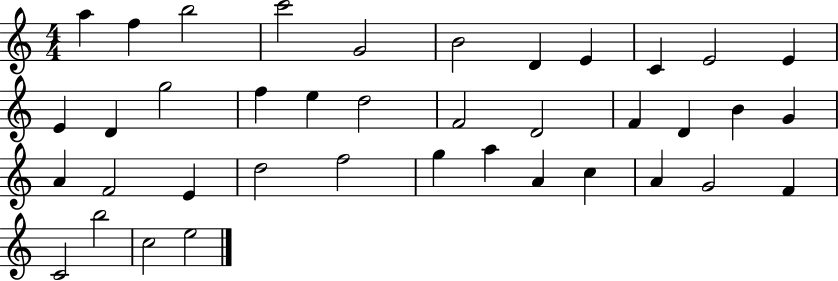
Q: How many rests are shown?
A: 0